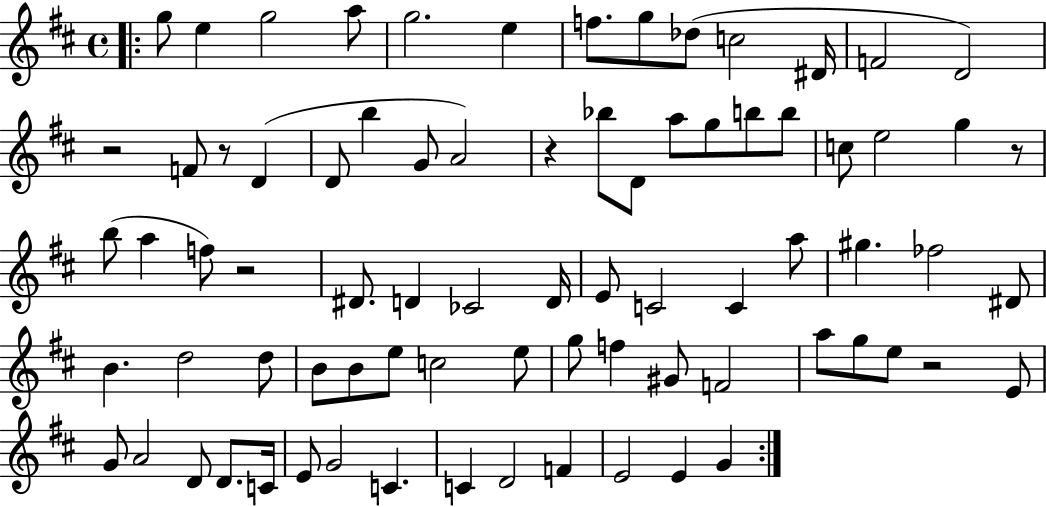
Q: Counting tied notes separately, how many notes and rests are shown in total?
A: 78